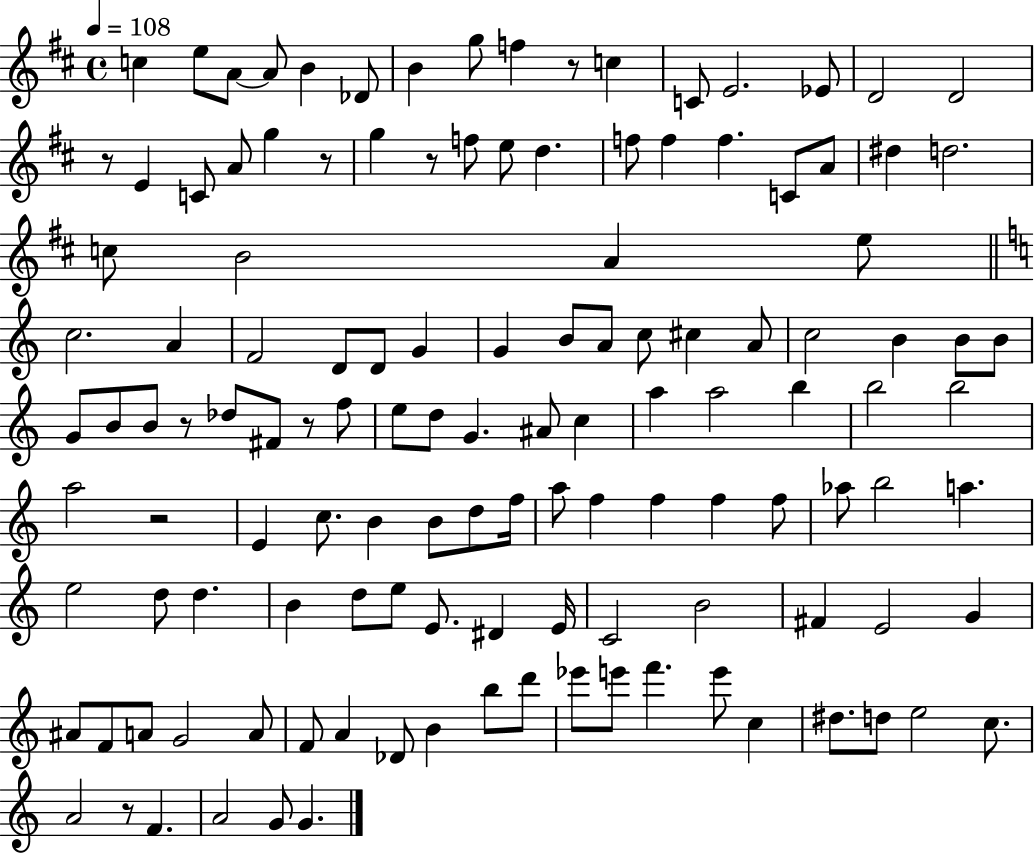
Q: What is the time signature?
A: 4/4